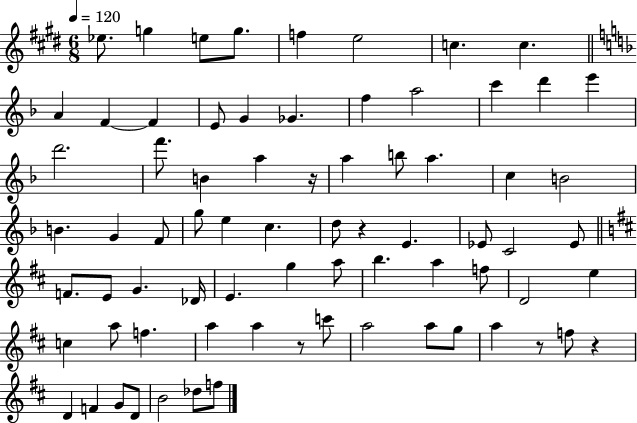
{
  \clef treble
  \numericTimeSignature
  \time 6/8
  \key e \major
  \tempo 4 = 120
  ees''8. g''4 e''8 g''8. | f''4 e''2 | c''4. c''4. | \bar "||" \break \key d \minor a'4 f'4~ f'4 | e'8 g'4 ges'4. | f''4 a''2 | c'''4 d'''4 e'''4 | \break d'''2. | f'''8. b'4 a''4 r16 | a''4 b''8 a''4. | c''4 b'2 | \break b'4. g'4 f'8 | g''8 e''4 c''4. | d''8 r4 e'4. | ees'8 c'2 ees'8 | \break \bar "||" \break \key d \major f'8. e'8 g'4. des'16 | e'4. g''4 a''8 | b''4. a''4 f''8 | d'2 e''4 | \break c''4 a''8 f''4. | a''4 a''4 r8 c'''8 | a''2 a''8 g''8 | a''4 r8 f''8 r4 | \break d'4 f'4 g'8 d'8 | b'2 des''8 f''8 | \bar "|."
}